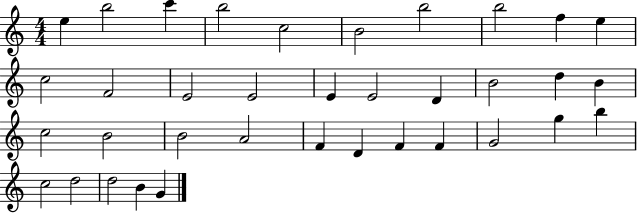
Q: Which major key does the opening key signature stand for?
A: C major